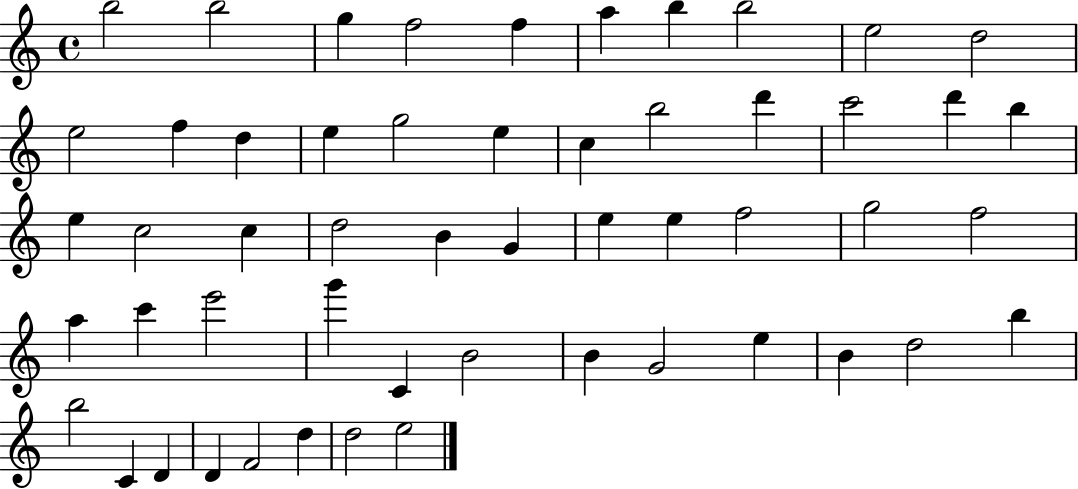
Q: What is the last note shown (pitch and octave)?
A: E5